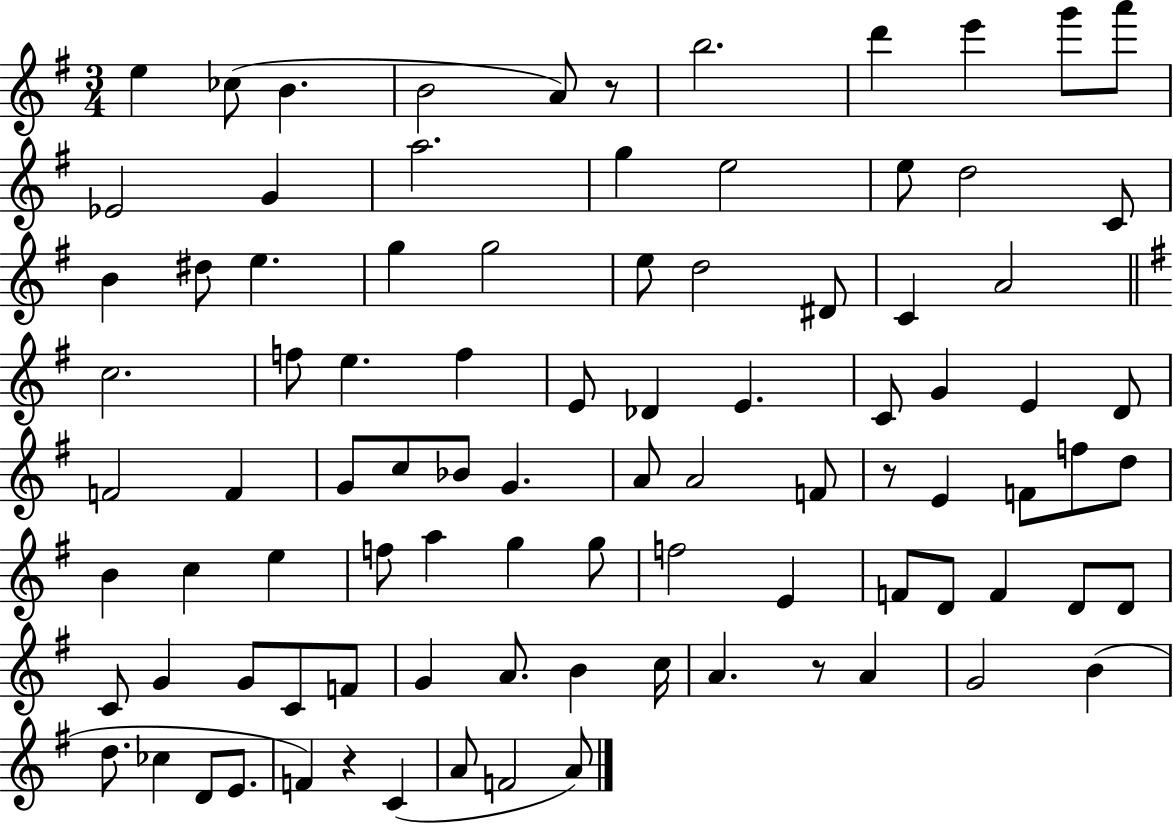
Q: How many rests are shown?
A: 4